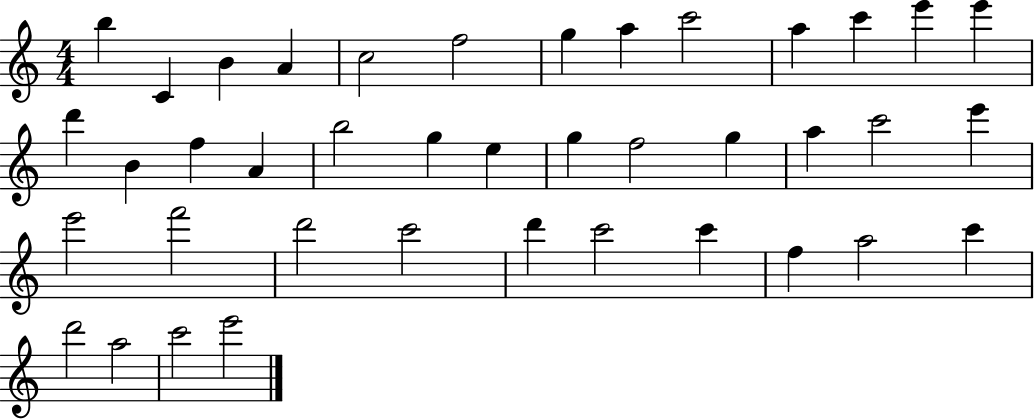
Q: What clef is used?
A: treble